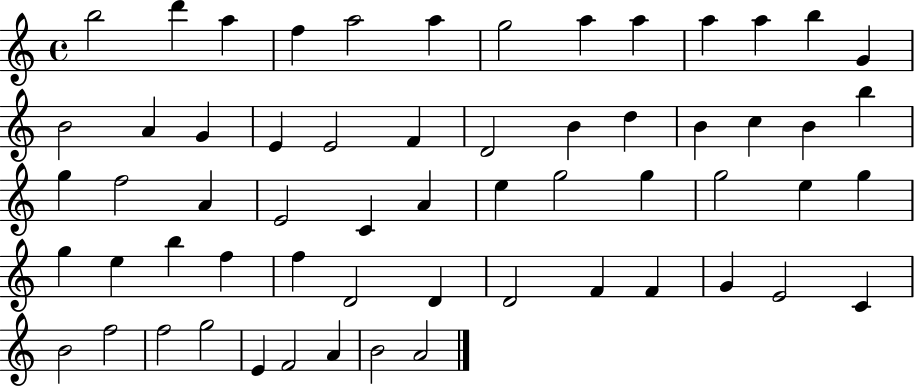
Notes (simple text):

B5/h D6/q A5/q F5/q A5/h A5/q G5/h A5/q A5/q A5/q A5/q B5/q G4/q B4/h A4/q G4/q E4/q E4/h F4/q D4/h B4/q D5/q B4/q C5/q B4/q B5/q G5/q F5/h A4/q E4/h C4/q A4/q E5/q G5/h G5/q G5/h E5/q G5/q G5/q E5/q B5/q F5/q F5/q D4/h D4/q D4/h F4/q F4/q G4/q E4/h C4/q B4/h F5/h F5/h G5/h E4/q F4/h A4/q B4/h A4/h